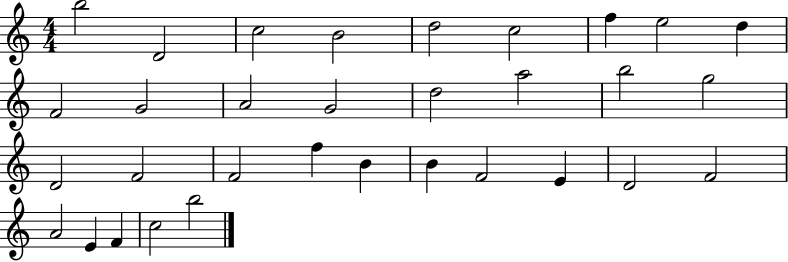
{
  \clef treble
  \numericTimeSignature
  \time 4/4
  \key c \major
  b''2 d'2 | c''2 b'2 | d''2 c''2 | f''4 e''2 d''4 | \break f'2 g'2 | a'2 g'2 | d''2 a''2 | b''2 g''2 | \break d'2 f'2 | f'2 f''4 b'4 | b'4 f'2 e'4 | d'2 f'2 | \break a'2 e'4 f'4 | c''2 b''2 | \bar "|."
}